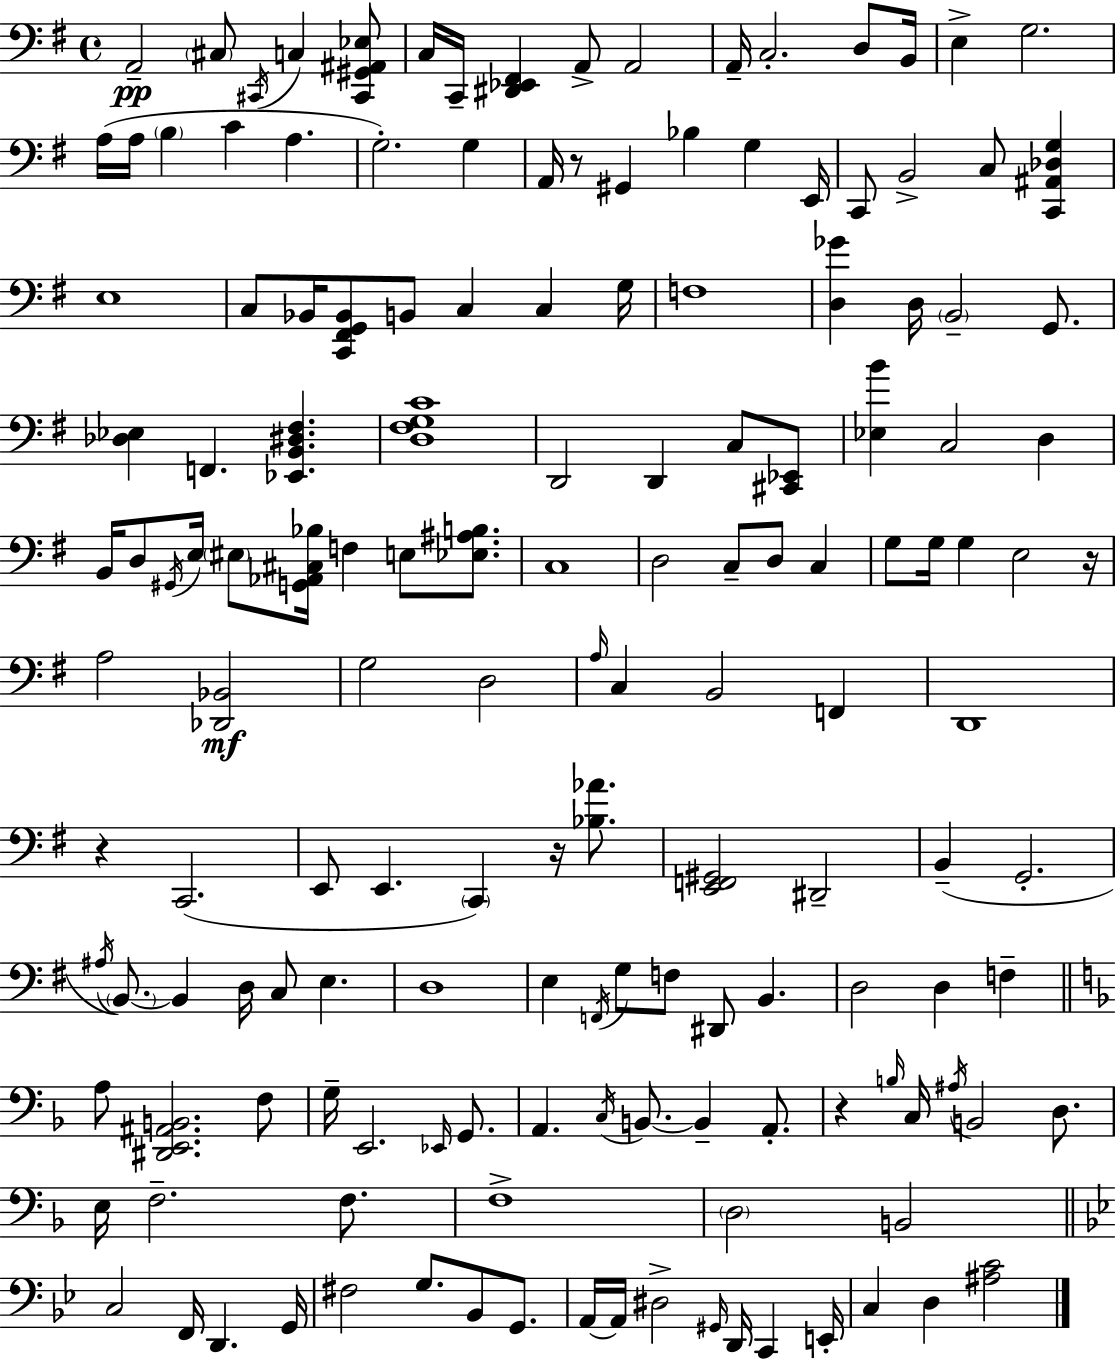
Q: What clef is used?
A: bass